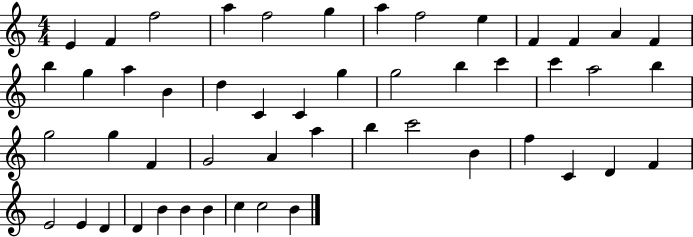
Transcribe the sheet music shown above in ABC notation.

X:1
T:
M:4/4
L:1/8
K:C
E2 F2 f4 | a2 f4 g2 | a2 f4 e2 | F2 F2 A2 F2 |
b2 g2 a2 B2 | d2 C2 C2 g2 | g4 b2 c'2 | c'2 a4 b2 |
g4 g2 F2 | G4 A2 a2 | b2 c'4 B2 | f2 C2 D2 F2 |
E4 E2 D2 | D2 B2 B2 B2 | c2 c4 B2 |]